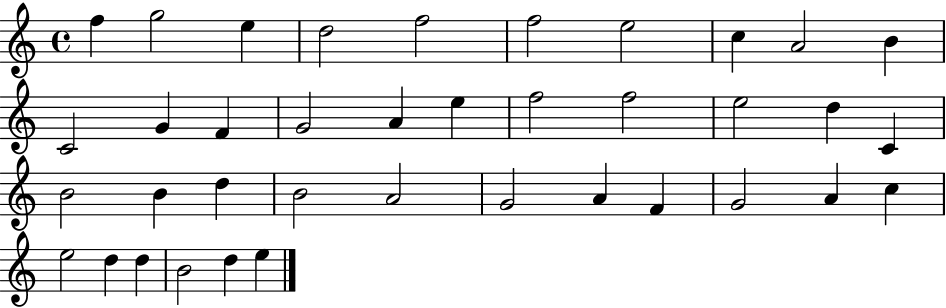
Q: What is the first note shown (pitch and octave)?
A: F5